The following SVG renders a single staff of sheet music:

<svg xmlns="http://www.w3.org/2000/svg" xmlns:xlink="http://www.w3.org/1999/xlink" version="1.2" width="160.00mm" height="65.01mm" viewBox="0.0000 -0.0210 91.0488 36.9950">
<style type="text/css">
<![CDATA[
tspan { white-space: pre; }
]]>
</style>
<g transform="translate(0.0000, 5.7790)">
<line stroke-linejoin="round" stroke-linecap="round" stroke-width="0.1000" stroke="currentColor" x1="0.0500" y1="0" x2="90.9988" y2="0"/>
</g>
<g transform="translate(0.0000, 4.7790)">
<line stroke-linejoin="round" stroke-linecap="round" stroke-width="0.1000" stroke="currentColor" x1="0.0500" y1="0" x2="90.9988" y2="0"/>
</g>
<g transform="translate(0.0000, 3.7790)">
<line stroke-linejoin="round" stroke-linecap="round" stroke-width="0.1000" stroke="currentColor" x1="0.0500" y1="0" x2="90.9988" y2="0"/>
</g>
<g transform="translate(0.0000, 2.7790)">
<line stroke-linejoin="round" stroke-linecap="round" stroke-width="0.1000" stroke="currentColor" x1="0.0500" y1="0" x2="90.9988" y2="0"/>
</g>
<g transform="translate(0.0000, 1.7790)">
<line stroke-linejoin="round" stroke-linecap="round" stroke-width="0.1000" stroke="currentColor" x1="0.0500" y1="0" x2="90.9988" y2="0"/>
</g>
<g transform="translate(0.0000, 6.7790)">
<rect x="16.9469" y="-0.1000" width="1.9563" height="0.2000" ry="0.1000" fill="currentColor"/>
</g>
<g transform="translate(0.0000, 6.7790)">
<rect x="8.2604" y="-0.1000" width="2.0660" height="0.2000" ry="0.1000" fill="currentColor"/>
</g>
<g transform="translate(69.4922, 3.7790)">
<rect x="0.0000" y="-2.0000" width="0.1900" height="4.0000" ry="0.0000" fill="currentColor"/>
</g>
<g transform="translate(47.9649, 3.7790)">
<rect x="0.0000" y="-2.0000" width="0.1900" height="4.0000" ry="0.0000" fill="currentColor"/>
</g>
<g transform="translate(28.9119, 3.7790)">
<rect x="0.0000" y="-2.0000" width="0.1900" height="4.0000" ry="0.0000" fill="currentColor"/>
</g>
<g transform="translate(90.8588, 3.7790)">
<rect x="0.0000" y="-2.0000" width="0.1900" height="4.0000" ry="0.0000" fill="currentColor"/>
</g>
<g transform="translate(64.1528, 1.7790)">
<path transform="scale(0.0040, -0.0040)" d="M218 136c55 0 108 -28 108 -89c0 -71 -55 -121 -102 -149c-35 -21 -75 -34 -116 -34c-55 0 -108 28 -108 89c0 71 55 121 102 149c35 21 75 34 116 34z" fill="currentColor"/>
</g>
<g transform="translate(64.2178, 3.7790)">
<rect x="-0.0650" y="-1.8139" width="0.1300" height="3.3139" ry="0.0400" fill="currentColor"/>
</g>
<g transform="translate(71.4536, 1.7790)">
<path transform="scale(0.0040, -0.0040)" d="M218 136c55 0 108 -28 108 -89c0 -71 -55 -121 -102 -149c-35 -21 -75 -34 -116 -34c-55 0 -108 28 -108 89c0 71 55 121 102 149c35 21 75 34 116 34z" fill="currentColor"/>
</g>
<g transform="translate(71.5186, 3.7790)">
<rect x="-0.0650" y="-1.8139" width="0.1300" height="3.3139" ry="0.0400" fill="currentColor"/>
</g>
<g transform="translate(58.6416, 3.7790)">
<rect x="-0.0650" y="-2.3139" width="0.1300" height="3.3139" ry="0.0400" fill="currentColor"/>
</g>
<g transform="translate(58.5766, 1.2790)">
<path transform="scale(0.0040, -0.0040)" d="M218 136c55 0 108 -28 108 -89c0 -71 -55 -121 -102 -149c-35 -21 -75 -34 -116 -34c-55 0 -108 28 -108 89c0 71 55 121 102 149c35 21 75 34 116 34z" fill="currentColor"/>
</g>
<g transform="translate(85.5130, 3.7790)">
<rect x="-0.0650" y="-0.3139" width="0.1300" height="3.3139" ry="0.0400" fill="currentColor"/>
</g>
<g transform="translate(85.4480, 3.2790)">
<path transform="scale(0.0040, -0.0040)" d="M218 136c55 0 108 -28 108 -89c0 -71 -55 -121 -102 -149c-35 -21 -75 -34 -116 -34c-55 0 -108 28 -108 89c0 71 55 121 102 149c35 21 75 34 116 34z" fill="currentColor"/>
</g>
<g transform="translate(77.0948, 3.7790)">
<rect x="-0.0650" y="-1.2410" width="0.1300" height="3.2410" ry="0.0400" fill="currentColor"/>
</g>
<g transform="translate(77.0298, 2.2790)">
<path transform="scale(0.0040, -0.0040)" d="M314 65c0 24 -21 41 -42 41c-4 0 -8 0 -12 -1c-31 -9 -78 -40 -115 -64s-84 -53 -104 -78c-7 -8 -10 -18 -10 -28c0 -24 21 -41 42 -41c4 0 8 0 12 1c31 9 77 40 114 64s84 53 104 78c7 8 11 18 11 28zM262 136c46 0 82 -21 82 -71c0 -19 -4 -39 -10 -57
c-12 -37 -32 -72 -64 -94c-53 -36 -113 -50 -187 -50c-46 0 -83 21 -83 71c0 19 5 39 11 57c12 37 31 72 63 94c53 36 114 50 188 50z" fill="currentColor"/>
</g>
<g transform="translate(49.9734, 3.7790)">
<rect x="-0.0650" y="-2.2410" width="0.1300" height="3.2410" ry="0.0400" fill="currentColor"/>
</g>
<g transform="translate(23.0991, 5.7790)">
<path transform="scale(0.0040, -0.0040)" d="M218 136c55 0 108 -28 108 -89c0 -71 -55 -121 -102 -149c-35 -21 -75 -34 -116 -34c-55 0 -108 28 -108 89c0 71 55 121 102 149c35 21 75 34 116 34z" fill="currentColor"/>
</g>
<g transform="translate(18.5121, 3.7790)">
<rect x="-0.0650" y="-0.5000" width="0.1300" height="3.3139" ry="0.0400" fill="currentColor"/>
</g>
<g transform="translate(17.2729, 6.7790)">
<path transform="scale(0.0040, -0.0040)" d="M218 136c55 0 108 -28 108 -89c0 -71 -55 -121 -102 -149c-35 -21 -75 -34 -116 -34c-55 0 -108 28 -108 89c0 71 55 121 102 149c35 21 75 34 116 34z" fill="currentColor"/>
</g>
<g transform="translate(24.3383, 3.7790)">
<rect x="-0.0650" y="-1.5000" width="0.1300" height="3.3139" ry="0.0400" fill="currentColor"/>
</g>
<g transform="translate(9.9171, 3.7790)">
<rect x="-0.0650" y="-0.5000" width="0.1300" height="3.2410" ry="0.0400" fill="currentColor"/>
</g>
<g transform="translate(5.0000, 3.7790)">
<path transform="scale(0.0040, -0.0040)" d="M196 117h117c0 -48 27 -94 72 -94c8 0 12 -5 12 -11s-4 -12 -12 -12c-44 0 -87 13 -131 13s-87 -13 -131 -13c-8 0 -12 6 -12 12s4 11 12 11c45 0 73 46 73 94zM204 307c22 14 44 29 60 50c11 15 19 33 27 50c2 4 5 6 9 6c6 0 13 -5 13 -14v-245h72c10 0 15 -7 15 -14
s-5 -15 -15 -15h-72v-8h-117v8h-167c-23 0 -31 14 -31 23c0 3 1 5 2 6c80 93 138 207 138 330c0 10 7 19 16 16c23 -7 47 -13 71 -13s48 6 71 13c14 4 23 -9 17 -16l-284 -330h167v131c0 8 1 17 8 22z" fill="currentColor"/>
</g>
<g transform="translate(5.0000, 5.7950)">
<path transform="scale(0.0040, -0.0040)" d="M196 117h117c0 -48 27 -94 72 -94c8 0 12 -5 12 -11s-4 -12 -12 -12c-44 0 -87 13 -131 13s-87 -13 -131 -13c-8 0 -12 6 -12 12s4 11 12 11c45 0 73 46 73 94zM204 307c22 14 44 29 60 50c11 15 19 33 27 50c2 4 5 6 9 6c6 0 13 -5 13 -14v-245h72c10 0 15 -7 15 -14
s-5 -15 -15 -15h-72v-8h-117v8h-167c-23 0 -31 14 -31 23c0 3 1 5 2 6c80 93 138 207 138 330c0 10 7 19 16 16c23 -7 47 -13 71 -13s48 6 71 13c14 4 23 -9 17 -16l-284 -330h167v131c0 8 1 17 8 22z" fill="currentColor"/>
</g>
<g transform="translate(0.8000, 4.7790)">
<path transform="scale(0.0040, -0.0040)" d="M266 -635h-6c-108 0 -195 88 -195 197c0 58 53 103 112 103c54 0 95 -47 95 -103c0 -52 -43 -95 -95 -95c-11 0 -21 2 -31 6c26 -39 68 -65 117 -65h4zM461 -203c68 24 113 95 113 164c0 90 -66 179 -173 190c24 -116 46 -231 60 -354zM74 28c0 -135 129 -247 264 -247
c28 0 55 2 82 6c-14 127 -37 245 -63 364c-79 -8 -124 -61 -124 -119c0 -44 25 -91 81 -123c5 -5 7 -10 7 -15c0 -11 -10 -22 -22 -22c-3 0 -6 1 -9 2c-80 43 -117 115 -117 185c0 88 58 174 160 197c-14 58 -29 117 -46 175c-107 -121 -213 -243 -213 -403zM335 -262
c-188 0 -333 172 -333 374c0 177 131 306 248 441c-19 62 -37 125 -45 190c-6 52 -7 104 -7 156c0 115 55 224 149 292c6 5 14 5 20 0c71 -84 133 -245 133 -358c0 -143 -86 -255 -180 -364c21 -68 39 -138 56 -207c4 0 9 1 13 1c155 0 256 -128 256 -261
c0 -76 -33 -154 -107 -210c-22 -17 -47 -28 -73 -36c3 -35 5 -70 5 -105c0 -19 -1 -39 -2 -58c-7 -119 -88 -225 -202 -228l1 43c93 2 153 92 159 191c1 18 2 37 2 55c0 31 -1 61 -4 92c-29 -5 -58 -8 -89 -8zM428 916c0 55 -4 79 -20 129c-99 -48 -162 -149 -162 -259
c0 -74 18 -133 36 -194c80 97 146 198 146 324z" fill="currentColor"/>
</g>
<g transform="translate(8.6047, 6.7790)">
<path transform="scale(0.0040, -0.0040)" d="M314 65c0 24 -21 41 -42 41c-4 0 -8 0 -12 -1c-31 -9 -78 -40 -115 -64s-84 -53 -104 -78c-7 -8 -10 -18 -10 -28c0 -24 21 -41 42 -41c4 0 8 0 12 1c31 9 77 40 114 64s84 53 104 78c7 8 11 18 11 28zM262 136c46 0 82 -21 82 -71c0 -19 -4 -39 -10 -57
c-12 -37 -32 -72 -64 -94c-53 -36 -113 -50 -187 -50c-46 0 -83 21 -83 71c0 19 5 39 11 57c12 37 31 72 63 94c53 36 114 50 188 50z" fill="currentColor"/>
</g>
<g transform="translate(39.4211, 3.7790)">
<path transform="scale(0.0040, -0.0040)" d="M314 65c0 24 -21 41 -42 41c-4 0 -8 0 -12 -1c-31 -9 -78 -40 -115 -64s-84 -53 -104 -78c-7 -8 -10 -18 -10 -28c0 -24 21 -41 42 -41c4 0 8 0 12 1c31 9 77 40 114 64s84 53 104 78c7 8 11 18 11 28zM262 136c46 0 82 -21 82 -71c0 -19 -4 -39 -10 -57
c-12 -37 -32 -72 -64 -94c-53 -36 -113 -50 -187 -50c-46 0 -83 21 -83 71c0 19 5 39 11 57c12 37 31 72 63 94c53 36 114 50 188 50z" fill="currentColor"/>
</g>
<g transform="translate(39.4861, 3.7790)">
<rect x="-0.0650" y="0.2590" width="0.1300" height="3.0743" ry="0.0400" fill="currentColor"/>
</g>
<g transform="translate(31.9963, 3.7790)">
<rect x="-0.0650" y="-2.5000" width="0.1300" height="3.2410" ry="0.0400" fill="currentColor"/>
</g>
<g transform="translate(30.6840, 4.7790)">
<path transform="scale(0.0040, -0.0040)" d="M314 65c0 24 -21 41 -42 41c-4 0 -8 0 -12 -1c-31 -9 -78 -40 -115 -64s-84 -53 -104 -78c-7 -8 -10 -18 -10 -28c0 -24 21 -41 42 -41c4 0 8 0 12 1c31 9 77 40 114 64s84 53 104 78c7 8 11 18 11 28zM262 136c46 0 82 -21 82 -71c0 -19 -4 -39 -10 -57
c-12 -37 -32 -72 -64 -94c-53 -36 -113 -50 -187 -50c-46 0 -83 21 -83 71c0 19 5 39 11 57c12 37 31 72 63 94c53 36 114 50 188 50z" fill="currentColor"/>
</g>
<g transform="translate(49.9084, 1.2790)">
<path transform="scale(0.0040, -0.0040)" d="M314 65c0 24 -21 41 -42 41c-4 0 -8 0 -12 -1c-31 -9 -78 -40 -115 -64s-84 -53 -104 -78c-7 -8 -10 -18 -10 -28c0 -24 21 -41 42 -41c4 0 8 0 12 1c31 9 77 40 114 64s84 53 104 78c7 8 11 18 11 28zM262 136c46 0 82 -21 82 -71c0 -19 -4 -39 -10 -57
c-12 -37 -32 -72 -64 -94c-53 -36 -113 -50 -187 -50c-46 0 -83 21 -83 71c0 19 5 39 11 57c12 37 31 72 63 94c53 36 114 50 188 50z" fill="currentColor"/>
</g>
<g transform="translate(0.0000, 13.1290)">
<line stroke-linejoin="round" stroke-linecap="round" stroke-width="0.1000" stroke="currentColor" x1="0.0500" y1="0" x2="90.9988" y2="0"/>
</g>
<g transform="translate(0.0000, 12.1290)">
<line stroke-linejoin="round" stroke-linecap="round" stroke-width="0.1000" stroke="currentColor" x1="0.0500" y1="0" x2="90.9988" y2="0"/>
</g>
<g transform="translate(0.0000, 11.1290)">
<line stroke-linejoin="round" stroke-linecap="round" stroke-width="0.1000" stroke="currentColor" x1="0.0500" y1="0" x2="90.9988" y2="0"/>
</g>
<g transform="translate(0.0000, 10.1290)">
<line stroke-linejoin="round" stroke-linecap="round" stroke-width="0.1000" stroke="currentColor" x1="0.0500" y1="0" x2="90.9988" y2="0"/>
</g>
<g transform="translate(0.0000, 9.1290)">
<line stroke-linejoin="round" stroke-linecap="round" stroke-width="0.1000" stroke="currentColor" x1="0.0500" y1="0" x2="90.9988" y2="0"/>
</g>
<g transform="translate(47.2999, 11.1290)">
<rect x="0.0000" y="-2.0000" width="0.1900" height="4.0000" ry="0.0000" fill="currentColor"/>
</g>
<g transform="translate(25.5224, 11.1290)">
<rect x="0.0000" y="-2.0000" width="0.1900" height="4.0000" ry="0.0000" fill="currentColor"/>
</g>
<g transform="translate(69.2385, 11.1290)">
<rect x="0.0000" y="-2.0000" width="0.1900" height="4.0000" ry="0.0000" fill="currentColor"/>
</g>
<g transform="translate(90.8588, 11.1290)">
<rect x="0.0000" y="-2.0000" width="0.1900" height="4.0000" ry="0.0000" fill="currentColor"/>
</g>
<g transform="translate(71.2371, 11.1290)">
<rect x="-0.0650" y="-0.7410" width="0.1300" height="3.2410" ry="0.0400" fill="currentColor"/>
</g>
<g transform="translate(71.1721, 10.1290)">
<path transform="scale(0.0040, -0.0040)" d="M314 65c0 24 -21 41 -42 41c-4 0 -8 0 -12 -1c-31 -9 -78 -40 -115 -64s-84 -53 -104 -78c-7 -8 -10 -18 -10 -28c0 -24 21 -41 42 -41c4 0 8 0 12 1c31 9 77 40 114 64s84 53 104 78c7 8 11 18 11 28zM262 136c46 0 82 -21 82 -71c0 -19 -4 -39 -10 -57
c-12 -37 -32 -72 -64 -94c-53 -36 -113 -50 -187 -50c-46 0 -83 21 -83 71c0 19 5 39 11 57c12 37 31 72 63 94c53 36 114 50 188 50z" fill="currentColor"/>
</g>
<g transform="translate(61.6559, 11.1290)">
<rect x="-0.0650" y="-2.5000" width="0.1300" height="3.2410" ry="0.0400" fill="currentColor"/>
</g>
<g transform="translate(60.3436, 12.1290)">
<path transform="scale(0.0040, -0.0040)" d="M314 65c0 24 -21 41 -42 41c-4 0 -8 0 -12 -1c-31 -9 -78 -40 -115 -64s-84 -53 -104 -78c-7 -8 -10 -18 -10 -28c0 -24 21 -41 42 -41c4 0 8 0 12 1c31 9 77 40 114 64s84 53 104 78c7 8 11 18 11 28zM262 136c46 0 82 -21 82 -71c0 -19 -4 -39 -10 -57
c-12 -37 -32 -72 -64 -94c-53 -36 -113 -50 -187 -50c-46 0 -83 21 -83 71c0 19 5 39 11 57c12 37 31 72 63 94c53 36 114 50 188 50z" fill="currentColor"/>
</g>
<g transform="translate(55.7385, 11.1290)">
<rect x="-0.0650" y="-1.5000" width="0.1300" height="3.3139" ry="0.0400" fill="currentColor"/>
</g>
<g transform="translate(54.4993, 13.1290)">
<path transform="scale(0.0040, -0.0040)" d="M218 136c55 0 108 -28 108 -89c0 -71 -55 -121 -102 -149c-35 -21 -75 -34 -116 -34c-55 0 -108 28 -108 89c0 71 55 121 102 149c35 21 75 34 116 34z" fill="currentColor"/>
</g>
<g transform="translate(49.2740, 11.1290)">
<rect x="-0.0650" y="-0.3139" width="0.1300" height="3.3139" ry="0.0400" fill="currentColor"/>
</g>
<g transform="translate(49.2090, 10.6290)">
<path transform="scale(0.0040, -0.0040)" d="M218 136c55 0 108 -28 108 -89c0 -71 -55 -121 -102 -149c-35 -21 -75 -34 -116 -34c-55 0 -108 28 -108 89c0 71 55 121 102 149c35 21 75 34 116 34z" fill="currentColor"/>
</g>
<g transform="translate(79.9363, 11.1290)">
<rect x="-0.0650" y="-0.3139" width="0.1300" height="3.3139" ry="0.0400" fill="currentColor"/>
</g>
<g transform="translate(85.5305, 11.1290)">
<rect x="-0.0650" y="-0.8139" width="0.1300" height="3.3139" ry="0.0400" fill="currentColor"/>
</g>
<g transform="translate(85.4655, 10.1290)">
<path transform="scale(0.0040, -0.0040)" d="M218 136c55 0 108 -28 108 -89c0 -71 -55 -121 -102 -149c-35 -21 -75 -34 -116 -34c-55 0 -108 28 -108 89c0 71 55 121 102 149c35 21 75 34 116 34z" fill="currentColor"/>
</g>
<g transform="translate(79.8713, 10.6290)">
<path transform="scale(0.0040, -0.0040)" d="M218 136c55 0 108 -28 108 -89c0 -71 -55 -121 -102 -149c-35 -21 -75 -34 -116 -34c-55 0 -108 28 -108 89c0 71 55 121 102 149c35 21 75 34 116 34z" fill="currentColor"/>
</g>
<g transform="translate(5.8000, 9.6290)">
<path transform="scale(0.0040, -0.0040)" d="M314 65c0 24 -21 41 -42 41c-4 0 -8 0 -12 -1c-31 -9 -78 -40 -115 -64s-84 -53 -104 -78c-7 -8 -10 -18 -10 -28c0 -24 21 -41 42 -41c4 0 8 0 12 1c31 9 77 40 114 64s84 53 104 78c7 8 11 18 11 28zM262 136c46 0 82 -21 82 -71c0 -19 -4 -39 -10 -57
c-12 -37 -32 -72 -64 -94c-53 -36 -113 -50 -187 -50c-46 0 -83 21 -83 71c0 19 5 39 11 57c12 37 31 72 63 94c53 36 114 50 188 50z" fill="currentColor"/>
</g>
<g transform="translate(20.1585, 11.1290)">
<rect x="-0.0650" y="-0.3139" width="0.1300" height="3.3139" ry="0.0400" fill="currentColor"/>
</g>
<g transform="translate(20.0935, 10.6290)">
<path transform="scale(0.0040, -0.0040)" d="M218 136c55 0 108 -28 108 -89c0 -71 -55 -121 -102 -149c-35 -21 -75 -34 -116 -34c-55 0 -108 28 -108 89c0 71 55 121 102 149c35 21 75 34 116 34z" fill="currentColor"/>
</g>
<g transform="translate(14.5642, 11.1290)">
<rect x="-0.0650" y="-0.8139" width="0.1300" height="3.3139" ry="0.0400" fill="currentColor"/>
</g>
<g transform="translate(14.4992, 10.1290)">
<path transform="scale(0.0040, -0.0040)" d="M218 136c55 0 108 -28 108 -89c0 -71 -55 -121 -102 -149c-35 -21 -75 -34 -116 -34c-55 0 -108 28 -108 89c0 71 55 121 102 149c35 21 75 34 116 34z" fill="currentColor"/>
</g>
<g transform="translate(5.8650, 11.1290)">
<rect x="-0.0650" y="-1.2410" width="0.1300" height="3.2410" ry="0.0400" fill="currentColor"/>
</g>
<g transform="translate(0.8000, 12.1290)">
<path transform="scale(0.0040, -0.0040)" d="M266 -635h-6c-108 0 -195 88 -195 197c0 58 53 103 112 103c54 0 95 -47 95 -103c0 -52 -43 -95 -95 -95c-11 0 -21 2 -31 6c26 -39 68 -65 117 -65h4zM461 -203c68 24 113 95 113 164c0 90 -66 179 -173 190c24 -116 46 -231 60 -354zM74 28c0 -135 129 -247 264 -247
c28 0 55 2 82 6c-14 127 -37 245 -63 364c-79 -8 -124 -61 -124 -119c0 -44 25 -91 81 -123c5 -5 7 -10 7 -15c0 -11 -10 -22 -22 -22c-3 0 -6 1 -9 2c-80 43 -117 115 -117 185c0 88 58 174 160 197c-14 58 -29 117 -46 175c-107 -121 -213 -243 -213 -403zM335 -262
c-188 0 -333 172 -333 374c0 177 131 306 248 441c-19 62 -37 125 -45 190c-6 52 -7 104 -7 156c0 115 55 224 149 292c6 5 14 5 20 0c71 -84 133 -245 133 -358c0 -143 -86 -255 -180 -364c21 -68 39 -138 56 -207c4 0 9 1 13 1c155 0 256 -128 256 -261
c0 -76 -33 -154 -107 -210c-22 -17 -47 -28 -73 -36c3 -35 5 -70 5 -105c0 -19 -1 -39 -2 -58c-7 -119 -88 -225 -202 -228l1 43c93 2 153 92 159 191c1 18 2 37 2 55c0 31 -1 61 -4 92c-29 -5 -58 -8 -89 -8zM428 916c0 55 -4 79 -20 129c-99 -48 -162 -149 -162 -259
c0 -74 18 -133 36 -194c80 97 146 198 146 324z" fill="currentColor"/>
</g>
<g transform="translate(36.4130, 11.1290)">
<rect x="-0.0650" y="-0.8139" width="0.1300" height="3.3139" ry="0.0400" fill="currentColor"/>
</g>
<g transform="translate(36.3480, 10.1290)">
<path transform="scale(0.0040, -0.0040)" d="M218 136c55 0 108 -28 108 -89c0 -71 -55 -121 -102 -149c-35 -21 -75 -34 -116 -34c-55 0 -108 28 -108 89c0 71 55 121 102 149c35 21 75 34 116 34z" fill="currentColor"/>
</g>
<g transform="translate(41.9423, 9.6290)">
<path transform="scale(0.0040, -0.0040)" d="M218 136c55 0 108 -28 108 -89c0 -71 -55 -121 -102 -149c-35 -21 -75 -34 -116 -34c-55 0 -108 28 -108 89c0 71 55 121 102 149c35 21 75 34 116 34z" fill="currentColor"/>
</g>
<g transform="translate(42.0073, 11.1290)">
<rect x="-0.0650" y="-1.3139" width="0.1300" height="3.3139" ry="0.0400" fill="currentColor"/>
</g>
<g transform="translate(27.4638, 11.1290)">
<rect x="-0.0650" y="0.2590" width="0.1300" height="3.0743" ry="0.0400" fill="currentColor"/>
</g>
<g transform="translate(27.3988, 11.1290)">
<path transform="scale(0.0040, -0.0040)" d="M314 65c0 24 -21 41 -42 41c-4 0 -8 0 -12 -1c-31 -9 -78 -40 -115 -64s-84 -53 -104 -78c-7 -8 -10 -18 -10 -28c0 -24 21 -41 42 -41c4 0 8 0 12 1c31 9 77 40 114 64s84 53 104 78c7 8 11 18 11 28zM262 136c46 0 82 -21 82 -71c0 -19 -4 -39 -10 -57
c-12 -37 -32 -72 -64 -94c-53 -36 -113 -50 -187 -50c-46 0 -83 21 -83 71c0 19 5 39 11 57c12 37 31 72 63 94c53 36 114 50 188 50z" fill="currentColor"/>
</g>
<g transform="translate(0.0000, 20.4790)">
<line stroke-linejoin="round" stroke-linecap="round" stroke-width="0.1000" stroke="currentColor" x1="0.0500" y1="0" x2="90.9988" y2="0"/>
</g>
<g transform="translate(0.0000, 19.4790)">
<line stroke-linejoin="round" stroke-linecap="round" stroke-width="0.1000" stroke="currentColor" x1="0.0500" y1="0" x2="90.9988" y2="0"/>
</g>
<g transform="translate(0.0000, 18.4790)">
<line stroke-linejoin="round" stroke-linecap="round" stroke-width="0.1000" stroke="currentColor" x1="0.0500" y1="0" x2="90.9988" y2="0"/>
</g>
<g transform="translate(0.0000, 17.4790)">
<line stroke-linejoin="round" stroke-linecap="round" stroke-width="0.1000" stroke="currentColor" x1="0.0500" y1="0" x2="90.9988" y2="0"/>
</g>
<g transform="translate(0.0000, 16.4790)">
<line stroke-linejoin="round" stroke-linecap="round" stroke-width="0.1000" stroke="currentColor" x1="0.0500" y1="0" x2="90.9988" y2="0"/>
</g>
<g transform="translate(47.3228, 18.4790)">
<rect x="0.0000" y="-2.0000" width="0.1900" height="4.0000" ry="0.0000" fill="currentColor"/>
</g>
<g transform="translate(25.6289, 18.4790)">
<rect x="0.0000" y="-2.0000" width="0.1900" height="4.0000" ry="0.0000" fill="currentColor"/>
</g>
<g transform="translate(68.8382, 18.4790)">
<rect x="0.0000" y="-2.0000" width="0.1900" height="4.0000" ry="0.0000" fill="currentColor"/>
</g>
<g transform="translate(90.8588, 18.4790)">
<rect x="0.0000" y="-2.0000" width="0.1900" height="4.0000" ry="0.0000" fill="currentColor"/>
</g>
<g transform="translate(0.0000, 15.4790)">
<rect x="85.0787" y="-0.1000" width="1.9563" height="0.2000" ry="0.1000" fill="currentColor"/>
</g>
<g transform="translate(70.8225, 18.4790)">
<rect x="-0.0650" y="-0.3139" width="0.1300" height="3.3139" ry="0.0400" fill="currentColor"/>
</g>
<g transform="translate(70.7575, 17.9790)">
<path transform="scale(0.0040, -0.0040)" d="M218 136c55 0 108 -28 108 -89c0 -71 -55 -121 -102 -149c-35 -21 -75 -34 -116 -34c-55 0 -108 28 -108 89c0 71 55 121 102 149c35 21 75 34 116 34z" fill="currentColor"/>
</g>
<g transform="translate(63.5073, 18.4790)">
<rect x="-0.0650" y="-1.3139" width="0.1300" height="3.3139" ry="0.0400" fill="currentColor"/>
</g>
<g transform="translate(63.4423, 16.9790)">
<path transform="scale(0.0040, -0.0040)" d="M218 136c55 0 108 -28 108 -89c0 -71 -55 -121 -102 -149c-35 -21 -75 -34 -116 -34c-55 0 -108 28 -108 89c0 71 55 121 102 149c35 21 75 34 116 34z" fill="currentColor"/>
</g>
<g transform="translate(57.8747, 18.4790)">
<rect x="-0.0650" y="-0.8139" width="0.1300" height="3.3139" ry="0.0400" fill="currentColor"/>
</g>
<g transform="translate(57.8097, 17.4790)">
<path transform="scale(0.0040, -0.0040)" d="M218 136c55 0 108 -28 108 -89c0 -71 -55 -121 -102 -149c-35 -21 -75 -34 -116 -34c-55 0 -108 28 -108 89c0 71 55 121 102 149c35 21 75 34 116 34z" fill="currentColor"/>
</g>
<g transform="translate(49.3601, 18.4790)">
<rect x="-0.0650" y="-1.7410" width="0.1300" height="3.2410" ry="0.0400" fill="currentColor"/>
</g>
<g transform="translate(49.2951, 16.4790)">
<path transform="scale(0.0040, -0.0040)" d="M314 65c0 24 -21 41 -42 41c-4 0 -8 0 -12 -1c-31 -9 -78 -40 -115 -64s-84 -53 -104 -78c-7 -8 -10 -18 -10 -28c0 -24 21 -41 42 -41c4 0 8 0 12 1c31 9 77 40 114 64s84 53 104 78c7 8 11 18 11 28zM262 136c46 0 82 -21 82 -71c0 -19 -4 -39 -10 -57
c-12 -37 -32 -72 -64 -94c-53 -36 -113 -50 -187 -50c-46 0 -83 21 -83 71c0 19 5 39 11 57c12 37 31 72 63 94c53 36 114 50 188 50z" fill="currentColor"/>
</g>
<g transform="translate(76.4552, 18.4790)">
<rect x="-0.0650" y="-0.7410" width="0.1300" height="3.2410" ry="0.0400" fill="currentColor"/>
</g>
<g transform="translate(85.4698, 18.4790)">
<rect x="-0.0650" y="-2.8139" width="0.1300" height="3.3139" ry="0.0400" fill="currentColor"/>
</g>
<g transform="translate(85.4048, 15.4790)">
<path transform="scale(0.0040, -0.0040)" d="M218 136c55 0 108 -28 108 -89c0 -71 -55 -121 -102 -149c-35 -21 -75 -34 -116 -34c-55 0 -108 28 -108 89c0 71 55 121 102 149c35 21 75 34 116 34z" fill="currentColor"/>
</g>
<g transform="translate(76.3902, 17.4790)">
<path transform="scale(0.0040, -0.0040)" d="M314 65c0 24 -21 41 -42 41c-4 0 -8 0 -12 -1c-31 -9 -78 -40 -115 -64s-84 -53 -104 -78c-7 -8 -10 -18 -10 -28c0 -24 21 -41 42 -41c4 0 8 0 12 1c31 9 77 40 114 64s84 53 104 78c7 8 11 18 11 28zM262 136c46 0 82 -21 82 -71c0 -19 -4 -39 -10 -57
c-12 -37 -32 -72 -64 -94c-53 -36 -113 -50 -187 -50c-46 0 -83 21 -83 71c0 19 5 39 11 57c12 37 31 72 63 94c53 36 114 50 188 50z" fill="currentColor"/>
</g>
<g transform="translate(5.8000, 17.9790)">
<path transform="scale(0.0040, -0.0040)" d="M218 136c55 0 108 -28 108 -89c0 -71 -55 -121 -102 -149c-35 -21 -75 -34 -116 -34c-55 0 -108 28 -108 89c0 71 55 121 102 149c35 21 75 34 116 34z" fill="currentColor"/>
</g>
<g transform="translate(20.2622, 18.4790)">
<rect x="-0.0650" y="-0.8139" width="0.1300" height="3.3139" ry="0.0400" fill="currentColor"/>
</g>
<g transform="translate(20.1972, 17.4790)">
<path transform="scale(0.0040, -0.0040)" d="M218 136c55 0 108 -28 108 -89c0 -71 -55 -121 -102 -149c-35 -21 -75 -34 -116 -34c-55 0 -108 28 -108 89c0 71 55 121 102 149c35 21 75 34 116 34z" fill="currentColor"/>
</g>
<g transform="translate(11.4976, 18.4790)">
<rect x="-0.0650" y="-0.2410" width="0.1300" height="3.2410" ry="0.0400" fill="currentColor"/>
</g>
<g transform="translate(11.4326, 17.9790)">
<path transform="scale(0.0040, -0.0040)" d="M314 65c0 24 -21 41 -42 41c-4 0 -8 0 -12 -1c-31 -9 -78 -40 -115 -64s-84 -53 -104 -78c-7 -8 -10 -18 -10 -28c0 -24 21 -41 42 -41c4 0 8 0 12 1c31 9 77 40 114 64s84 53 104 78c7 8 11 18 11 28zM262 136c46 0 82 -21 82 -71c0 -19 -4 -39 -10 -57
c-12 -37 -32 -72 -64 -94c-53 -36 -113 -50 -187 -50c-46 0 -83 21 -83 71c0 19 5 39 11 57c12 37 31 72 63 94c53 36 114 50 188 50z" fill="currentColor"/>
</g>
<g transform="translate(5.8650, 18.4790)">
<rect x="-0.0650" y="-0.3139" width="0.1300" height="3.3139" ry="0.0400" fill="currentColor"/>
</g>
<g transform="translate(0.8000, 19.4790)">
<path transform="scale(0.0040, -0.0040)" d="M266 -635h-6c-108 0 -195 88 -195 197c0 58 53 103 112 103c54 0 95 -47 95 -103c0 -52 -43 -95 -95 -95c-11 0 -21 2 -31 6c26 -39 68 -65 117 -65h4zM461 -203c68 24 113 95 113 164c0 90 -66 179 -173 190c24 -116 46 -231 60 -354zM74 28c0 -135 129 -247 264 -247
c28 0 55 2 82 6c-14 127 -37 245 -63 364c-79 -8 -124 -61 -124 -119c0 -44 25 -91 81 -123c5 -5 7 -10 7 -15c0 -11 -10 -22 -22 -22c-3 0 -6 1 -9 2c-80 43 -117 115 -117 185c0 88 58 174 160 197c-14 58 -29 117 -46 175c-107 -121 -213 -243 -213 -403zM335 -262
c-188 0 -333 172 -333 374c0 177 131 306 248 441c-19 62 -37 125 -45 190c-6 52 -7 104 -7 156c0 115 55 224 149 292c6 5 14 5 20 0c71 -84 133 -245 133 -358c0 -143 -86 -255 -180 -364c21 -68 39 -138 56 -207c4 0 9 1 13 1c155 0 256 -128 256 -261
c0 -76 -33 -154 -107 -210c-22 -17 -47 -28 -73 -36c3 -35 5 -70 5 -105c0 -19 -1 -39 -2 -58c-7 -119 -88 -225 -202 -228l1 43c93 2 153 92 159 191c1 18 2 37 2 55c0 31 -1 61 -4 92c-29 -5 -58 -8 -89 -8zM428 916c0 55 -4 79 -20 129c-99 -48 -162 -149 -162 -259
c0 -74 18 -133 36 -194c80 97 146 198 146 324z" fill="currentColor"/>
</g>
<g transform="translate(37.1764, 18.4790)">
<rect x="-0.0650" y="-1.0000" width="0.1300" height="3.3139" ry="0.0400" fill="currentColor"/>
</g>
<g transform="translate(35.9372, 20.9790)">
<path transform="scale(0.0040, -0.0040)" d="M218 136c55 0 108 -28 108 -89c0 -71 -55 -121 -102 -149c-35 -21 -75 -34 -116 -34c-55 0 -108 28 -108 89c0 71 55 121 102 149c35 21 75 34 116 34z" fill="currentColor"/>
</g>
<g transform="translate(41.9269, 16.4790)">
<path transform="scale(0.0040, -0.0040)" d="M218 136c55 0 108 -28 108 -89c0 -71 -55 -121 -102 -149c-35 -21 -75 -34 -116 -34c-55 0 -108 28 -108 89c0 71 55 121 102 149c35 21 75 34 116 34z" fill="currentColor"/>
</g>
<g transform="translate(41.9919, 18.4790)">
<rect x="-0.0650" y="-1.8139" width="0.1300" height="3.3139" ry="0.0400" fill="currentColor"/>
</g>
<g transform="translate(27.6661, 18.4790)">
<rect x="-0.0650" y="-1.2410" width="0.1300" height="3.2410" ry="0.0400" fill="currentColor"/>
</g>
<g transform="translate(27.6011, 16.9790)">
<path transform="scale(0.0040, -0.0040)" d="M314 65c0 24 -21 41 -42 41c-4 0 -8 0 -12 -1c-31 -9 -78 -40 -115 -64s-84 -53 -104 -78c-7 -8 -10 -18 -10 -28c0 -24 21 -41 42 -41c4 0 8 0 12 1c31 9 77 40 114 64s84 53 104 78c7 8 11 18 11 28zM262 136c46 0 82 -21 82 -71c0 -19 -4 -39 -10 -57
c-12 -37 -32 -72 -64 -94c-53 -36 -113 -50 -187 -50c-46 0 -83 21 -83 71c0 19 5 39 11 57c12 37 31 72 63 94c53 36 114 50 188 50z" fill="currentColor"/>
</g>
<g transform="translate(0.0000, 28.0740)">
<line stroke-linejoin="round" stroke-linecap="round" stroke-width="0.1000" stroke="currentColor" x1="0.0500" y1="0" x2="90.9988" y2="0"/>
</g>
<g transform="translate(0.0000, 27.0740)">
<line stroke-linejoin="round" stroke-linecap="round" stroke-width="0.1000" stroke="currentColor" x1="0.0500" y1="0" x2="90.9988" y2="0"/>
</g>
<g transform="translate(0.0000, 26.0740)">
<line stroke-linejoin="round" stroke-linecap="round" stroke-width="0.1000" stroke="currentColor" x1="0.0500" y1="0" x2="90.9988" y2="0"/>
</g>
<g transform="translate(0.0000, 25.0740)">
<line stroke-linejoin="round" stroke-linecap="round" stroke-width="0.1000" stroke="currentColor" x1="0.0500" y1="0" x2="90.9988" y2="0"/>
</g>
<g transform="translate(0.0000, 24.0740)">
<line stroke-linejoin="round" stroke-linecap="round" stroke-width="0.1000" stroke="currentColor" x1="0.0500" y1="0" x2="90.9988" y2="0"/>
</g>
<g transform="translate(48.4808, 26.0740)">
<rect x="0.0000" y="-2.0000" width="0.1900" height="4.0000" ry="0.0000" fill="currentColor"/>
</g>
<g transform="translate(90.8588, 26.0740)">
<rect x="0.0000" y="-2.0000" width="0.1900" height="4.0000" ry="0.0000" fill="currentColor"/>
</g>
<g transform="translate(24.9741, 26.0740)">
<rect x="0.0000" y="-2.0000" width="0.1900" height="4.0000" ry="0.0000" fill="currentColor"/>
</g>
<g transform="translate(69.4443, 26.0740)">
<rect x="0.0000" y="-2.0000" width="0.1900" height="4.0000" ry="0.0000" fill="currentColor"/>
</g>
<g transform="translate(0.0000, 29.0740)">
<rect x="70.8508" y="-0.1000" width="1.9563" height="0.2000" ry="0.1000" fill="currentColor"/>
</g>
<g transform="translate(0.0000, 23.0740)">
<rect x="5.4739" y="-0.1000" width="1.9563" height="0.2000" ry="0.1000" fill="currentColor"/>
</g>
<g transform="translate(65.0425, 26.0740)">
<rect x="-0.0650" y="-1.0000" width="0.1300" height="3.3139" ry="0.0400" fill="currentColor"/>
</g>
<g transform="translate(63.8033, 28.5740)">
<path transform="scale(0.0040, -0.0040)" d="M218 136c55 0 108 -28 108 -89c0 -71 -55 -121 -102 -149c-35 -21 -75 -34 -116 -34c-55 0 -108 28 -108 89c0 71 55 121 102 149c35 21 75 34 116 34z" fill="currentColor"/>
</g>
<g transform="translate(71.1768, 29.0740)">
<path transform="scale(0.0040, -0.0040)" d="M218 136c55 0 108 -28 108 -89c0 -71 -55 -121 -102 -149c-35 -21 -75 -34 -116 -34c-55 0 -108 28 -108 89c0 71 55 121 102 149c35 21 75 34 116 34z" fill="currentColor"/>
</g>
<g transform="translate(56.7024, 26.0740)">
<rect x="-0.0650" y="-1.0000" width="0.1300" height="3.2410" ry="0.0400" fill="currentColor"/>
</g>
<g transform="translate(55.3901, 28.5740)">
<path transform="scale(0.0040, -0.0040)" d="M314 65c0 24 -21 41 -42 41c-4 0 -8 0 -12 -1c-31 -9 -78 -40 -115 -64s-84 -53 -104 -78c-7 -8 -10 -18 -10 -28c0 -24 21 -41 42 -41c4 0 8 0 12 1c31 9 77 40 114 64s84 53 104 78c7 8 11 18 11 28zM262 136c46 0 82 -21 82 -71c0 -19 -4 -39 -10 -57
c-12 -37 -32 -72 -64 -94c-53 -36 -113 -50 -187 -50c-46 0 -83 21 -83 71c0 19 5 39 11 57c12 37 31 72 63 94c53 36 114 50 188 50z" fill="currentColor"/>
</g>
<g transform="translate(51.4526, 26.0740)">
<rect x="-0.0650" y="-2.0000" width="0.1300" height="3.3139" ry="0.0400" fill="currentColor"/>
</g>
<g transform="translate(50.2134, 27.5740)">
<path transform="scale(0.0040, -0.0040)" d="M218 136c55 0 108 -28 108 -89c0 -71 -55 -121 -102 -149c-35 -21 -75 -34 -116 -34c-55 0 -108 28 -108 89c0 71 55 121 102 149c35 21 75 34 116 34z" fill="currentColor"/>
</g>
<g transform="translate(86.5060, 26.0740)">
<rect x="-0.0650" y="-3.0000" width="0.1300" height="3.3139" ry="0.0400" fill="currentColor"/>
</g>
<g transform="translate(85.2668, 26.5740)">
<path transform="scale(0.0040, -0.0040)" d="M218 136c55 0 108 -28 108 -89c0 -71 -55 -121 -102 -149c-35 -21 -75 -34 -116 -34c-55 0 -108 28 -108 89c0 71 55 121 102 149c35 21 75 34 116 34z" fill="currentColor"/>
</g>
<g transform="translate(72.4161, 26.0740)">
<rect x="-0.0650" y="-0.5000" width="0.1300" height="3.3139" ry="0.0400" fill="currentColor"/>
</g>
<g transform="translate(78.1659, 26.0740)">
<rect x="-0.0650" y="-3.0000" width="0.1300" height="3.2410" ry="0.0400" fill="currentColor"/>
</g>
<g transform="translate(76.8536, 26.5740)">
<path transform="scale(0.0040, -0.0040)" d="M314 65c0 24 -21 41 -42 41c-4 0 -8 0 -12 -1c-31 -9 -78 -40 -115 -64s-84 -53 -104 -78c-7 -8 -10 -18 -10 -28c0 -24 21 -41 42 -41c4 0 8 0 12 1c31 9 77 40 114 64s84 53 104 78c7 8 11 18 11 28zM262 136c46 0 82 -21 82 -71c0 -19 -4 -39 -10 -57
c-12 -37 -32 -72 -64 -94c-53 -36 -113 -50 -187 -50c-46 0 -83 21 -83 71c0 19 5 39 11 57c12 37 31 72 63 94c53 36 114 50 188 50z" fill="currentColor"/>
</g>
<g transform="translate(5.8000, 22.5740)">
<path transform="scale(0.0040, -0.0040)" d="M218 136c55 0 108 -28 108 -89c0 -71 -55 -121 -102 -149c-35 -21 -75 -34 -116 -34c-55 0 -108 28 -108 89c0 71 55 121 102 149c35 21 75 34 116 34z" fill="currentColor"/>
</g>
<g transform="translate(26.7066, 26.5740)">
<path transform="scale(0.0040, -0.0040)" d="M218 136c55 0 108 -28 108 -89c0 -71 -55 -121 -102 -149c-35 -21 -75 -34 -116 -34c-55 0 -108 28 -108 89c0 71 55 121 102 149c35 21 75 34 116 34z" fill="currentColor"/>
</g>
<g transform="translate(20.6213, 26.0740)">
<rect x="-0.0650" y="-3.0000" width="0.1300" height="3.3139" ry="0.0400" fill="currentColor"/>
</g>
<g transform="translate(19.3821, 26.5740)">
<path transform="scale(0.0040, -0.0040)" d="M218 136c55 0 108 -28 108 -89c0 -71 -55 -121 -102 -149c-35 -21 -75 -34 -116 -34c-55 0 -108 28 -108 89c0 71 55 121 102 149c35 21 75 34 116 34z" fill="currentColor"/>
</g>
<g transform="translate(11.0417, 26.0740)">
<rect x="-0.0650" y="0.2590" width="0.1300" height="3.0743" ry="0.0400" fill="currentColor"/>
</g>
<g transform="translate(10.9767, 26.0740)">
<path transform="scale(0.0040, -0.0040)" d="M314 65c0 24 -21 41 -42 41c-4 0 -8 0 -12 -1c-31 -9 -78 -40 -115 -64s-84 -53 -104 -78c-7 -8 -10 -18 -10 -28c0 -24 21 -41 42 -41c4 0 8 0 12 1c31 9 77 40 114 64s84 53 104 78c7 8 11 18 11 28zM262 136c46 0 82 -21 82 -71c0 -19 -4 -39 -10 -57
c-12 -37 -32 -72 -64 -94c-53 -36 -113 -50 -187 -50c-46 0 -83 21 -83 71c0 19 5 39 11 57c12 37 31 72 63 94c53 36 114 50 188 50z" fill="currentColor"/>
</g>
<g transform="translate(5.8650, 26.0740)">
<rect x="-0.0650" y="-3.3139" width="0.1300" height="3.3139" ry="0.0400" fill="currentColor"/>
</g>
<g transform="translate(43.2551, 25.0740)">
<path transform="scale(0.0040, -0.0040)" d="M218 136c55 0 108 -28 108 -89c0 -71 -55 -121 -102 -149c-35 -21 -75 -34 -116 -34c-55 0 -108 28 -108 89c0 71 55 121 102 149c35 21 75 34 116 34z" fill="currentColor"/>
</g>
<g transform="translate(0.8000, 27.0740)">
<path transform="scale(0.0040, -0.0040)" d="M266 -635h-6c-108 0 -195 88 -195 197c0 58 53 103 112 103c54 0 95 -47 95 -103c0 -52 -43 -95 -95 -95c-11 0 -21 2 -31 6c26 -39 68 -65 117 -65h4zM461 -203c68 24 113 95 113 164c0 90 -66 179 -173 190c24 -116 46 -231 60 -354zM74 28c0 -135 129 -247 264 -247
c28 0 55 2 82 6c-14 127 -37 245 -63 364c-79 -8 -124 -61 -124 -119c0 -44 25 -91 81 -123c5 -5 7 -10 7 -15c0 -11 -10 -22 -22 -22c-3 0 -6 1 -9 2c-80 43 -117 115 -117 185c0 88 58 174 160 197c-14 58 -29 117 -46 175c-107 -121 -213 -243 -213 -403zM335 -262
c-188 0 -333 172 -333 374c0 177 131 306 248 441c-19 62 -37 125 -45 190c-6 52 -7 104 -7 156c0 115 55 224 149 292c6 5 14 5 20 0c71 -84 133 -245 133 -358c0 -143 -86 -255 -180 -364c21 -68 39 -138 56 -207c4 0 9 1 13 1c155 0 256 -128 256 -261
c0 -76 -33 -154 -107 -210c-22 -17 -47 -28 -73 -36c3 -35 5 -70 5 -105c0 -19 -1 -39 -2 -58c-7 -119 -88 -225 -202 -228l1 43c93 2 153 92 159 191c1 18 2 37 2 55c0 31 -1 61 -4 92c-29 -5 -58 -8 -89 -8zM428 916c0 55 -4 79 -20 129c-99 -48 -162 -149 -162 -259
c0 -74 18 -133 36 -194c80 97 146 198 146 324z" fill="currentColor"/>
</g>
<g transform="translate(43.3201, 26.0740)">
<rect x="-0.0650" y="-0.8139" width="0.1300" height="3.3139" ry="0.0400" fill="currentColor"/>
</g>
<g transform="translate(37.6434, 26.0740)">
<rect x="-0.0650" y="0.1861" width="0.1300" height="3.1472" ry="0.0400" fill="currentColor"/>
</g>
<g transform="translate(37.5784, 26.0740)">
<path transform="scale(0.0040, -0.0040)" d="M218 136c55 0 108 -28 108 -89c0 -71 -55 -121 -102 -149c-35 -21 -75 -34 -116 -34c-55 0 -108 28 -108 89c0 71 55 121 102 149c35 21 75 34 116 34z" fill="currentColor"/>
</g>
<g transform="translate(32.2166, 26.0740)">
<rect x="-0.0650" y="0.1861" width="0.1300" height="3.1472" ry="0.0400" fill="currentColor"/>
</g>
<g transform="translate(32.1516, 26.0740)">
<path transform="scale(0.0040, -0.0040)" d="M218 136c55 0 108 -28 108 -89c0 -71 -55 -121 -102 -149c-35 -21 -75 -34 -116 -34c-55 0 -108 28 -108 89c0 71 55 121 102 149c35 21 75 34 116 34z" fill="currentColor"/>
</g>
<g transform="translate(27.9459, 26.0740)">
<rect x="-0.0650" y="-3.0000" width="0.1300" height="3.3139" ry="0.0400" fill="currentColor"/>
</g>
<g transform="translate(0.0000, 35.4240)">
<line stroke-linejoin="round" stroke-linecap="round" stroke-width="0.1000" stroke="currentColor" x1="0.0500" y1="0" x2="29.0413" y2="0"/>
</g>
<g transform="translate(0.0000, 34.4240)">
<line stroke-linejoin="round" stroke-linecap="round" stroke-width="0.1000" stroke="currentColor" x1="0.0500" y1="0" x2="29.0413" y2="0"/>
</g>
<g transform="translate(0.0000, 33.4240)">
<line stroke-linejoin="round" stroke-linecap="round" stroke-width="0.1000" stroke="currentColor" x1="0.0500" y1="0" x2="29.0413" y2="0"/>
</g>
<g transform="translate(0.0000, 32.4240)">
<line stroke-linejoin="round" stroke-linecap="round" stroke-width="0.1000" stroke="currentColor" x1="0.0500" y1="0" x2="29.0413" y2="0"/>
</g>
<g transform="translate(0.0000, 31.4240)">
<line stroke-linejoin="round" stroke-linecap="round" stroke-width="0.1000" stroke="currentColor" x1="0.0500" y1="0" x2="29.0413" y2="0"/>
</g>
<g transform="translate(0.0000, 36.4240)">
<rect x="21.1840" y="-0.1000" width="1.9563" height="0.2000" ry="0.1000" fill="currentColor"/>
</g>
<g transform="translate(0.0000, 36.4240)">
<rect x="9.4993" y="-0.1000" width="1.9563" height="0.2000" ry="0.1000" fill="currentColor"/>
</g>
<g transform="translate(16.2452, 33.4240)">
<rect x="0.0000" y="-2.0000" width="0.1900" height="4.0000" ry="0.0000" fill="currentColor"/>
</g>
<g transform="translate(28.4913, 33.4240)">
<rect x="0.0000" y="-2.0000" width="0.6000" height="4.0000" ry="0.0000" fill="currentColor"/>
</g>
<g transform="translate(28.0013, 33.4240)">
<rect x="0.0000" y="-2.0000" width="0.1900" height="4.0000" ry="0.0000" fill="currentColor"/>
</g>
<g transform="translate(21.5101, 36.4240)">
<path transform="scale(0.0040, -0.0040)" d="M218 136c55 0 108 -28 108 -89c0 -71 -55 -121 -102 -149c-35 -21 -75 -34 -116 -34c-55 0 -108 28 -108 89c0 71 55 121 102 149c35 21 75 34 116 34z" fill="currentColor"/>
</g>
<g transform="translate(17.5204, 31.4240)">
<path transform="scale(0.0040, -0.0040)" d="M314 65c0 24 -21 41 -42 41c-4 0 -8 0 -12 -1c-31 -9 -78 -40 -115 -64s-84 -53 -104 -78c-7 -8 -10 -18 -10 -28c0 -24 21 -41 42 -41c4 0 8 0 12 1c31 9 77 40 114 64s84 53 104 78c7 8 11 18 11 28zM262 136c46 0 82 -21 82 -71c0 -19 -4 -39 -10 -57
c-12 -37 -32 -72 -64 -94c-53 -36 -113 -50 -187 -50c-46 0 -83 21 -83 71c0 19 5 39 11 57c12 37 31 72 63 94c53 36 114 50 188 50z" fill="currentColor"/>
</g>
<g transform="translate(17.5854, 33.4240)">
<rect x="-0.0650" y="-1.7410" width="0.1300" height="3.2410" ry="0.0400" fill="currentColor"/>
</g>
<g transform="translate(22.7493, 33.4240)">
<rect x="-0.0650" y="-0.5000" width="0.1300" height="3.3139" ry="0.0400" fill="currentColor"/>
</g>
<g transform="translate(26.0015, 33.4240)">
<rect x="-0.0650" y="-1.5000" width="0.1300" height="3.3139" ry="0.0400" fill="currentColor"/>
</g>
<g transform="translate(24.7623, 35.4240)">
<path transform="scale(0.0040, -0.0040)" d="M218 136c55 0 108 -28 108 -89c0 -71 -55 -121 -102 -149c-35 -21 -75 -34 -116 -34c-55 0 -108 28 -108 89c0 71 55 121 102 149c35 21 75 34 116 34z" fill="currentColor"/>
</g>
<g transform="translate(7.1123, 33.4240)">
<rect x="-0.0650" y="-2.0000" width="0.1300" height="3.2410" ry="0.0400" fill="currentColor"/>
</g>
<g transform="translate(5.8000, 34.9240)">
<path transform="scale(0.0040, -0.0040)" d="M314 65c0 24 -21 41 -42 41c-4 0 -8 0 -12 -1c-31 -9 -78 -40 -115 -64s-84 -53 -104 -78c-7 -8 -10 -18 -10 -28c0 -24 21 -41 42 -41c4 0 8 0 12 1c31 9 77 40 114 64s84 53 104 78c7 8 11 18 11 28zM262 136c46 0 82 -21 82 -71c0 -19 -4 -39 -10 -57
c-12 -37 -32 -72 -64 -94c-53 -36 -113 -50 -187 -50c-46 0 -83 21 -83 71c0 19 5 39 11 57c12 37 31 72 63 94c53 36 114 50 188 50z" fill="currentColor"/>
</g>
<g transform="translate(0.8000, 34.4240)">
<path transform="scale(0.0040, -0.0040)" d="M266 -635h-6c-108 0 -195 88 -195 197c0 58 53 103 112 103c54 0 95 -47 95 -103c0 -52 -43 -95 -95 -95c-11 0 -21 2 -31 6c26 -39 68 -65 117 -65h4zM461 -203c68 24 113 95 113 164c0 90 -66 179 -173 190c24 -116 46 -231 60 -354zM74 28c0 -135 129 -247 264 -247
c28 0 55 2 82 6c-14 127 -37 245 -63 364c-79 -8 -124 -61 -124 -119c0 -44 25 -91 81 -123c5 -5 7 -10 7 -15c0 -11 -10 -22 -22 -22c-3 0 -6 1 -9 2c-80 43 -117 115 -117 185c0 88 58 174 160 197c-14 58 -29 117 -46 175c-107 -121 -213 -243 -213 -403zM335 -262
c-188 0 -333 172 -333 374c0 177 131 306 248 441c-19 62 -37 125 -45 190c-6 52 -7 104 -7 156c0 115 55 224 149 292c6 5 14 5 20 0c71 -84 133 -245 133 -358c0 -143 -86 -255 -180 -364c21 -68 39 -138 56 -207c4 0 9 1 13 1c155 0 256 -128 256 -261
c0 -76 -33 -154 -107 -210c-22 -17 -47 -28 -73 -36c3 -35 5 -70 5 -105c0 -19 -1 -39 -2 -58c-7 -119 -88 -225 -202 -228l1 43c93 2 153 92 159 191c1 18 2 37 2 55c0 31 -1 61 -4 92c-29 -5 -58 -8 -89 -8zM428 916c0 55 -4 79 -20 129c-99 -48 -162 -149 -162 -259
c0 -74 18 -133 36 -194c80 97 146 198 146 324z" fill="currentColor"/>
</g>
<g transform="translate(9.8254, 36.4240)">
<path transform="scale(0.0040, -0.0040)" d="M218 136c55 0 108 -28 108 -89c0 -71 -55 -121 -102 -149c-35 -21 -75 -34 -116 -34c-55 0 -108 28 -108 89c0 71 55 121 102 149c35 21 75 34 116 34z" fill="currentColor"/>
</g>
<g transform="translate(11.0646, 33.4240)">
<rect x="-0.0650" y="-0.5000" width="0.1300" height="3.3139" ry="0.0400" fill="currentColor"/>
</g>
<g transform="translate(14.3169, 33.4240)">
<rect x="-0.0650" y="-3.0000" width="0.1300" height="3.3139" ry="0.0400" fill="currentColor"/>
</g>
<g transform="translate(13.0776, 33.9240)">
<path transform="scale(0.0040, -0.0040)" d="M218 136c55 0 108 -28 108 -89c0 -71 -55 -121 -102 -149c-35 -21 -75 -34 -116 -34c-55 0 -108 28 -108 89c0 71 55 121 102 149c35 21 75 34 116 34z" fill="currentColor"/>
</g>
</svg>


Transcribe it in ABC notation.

X:1
T:
M:4/4
L:1/8
K:C
C4 C2 E2 | G4 B4 | g4 g2 f2 | f2 e4 c2 |
e4 d2 c2 | B4 d2 e2 | c2 E2 G4 | d4 c2 d2 |
c2 c4 d2 | e4 D2 f2 | f4 d2 e2 | c2 d4 a2 |
b2 B4 A2 | A2 B2 B2 d2 | F2 D4 D2 | C2 A4 A2 |
F4 C2 A2 | f4 C2 E2 |]